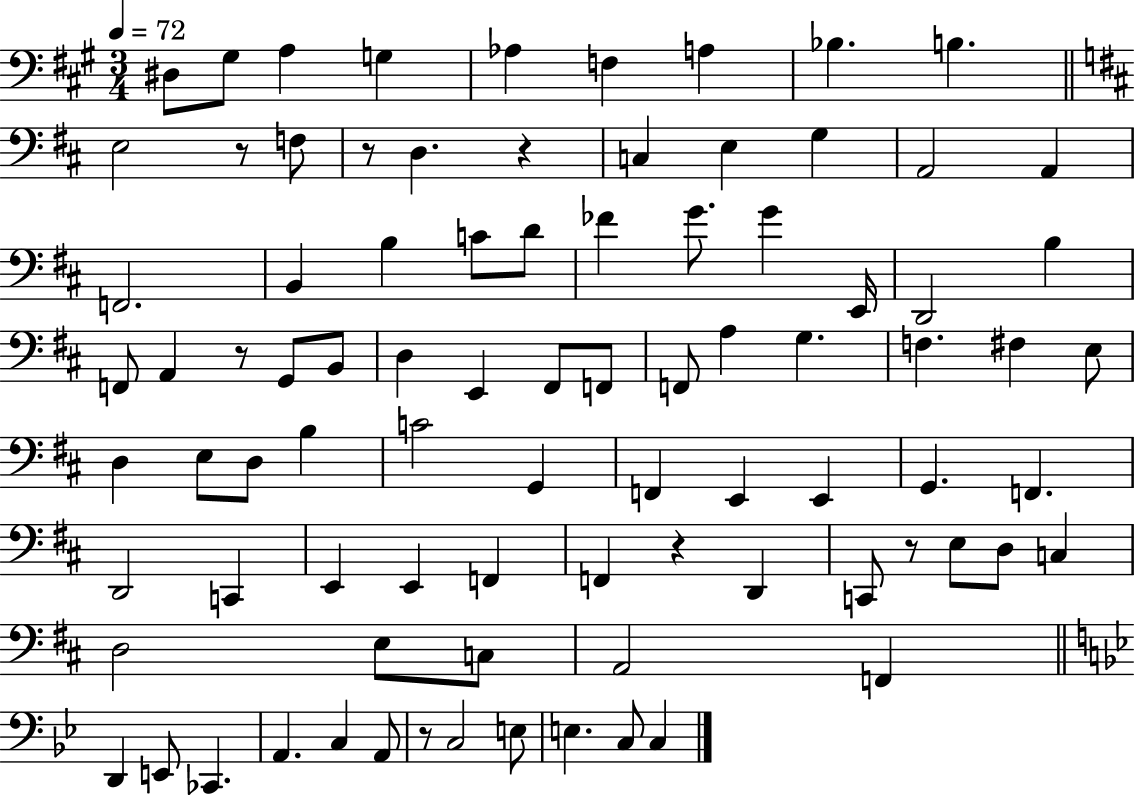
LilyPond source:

{
  \clef bass
  \numericTimeSignature
  \time 3/4
  \key a \major
  \tempo 4 = 72
  dis8 gis8 a4 g4 | aes4 f4 a4 | bes4. b4. | \bar "||" \break \key d \major e2 r8 f8 | r8 d4. r4 | c4 e4 g4 | a,2 a,4 | \break f,2. | b,4 b4 c'8 d'8 | fes'4 g'8. g'4 e,16 | d,2 b4 | \break f,8 a,4 r8 g,8 b,8 | d4 e,4 fis,8 f,8 | f,8 a4 g4. | f4. fis4 e8 | \break d4 e8 d8 b4 | c'2 g,4 | f,4 e,4 e,4 | g,4. f,4. | \break d,2 c,4 | e,4 e,4 f,4 | f,4 r4 d,4 | c,8 r8 e8 d8 c4 | \break d2 e8 c8 | a,2 f,4 | \bar "||" \break \key bes \major d,4 e,8 ces,4. | a,4. c4 a,8 | r8 c2 e8 | e4. c8 c4 | \break \bar "|."
}